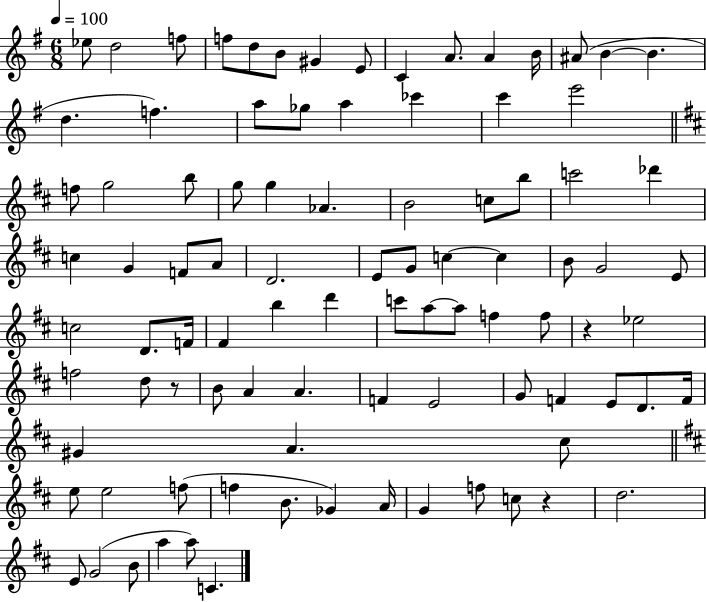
Eb5/e D5/h F5/e F5/e D5/e B4/e G#4/q E4/e C4/q A4/e. A4/q B4/s A#4/e B4/q B4/q. D5/q. F5/q. A5/e Gb5/e A5/q Cb6/q C6/q E6/h F5/e G5/h B5/e G5/e G5/q Ab4/q. B4/h C5/e B5/e C6/h Db6/q C5/q G4/q F4/e A4/e D4/h. E4/e G4/e C5/q C5/q B4/e G4/h E4/e C5/h D4/e. F4/s F#4/q B5/q D6/q C6/e A5/e A5/e F5/q F5/e R/q Eb5/h F5/h D5/e R/e B4/e A4/q A4/q. F4/q E4/h G4/e F4/q E4/e D4/e. F4/s G#4/q A4/q. C#5/e E5/e E5/h F5/e F5/q B4/e. Gb4/q A4/s G4/q F5/e C5/e R/q D5/h. E4/e G4/h B4/e A5/q A5/e C4/q.